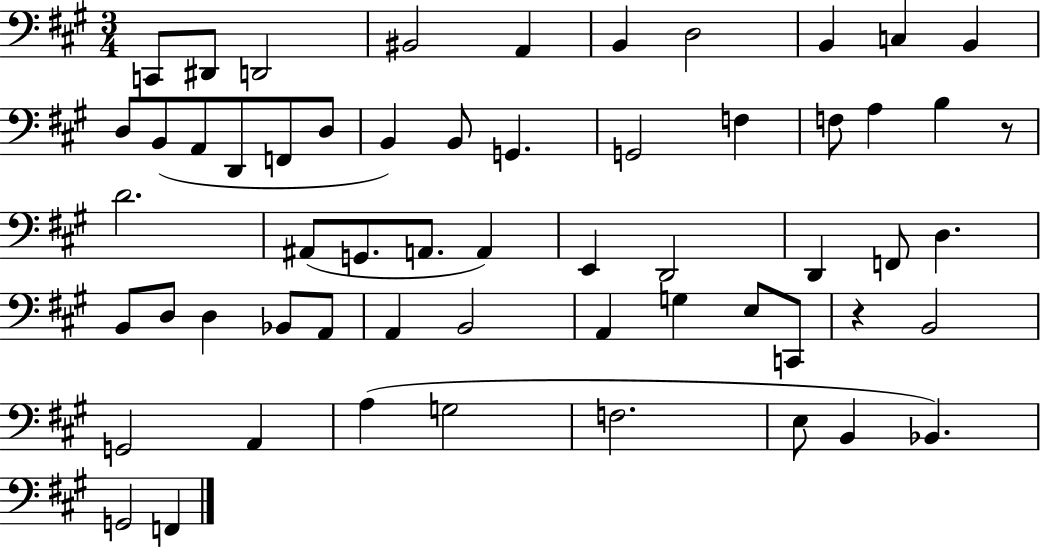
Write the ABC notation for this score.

X:1
T:
M:3/4
L:1/8
K:A clef=bass
=C,, ^D,, =D,,4 | ^B,,4 A,,2 | B,,2 D,4 | B,,2 =C,2 B,,2 |
D, (B,, A,, D,, =F,, D, | B,,2) B,, =G,,3 | =G,,4 =F,2 | =F, A,2 B,2 z |
D6 | (^A,, =G,,3/2 =A,,3/2 =A,,2) | E,,2 D,,4 | D,,2 =F,, D,3 |
B,, D, D,2 _B,, A,, | A,,2 B,,4 | A,,2 =G,2 E, =C,, | z2 B,,4 |
=G,,4 A,,2 | (A,2 =G,4 | =F,6 | E, B,,2 _B,,3) |
=G,,4 =F,,2 |]